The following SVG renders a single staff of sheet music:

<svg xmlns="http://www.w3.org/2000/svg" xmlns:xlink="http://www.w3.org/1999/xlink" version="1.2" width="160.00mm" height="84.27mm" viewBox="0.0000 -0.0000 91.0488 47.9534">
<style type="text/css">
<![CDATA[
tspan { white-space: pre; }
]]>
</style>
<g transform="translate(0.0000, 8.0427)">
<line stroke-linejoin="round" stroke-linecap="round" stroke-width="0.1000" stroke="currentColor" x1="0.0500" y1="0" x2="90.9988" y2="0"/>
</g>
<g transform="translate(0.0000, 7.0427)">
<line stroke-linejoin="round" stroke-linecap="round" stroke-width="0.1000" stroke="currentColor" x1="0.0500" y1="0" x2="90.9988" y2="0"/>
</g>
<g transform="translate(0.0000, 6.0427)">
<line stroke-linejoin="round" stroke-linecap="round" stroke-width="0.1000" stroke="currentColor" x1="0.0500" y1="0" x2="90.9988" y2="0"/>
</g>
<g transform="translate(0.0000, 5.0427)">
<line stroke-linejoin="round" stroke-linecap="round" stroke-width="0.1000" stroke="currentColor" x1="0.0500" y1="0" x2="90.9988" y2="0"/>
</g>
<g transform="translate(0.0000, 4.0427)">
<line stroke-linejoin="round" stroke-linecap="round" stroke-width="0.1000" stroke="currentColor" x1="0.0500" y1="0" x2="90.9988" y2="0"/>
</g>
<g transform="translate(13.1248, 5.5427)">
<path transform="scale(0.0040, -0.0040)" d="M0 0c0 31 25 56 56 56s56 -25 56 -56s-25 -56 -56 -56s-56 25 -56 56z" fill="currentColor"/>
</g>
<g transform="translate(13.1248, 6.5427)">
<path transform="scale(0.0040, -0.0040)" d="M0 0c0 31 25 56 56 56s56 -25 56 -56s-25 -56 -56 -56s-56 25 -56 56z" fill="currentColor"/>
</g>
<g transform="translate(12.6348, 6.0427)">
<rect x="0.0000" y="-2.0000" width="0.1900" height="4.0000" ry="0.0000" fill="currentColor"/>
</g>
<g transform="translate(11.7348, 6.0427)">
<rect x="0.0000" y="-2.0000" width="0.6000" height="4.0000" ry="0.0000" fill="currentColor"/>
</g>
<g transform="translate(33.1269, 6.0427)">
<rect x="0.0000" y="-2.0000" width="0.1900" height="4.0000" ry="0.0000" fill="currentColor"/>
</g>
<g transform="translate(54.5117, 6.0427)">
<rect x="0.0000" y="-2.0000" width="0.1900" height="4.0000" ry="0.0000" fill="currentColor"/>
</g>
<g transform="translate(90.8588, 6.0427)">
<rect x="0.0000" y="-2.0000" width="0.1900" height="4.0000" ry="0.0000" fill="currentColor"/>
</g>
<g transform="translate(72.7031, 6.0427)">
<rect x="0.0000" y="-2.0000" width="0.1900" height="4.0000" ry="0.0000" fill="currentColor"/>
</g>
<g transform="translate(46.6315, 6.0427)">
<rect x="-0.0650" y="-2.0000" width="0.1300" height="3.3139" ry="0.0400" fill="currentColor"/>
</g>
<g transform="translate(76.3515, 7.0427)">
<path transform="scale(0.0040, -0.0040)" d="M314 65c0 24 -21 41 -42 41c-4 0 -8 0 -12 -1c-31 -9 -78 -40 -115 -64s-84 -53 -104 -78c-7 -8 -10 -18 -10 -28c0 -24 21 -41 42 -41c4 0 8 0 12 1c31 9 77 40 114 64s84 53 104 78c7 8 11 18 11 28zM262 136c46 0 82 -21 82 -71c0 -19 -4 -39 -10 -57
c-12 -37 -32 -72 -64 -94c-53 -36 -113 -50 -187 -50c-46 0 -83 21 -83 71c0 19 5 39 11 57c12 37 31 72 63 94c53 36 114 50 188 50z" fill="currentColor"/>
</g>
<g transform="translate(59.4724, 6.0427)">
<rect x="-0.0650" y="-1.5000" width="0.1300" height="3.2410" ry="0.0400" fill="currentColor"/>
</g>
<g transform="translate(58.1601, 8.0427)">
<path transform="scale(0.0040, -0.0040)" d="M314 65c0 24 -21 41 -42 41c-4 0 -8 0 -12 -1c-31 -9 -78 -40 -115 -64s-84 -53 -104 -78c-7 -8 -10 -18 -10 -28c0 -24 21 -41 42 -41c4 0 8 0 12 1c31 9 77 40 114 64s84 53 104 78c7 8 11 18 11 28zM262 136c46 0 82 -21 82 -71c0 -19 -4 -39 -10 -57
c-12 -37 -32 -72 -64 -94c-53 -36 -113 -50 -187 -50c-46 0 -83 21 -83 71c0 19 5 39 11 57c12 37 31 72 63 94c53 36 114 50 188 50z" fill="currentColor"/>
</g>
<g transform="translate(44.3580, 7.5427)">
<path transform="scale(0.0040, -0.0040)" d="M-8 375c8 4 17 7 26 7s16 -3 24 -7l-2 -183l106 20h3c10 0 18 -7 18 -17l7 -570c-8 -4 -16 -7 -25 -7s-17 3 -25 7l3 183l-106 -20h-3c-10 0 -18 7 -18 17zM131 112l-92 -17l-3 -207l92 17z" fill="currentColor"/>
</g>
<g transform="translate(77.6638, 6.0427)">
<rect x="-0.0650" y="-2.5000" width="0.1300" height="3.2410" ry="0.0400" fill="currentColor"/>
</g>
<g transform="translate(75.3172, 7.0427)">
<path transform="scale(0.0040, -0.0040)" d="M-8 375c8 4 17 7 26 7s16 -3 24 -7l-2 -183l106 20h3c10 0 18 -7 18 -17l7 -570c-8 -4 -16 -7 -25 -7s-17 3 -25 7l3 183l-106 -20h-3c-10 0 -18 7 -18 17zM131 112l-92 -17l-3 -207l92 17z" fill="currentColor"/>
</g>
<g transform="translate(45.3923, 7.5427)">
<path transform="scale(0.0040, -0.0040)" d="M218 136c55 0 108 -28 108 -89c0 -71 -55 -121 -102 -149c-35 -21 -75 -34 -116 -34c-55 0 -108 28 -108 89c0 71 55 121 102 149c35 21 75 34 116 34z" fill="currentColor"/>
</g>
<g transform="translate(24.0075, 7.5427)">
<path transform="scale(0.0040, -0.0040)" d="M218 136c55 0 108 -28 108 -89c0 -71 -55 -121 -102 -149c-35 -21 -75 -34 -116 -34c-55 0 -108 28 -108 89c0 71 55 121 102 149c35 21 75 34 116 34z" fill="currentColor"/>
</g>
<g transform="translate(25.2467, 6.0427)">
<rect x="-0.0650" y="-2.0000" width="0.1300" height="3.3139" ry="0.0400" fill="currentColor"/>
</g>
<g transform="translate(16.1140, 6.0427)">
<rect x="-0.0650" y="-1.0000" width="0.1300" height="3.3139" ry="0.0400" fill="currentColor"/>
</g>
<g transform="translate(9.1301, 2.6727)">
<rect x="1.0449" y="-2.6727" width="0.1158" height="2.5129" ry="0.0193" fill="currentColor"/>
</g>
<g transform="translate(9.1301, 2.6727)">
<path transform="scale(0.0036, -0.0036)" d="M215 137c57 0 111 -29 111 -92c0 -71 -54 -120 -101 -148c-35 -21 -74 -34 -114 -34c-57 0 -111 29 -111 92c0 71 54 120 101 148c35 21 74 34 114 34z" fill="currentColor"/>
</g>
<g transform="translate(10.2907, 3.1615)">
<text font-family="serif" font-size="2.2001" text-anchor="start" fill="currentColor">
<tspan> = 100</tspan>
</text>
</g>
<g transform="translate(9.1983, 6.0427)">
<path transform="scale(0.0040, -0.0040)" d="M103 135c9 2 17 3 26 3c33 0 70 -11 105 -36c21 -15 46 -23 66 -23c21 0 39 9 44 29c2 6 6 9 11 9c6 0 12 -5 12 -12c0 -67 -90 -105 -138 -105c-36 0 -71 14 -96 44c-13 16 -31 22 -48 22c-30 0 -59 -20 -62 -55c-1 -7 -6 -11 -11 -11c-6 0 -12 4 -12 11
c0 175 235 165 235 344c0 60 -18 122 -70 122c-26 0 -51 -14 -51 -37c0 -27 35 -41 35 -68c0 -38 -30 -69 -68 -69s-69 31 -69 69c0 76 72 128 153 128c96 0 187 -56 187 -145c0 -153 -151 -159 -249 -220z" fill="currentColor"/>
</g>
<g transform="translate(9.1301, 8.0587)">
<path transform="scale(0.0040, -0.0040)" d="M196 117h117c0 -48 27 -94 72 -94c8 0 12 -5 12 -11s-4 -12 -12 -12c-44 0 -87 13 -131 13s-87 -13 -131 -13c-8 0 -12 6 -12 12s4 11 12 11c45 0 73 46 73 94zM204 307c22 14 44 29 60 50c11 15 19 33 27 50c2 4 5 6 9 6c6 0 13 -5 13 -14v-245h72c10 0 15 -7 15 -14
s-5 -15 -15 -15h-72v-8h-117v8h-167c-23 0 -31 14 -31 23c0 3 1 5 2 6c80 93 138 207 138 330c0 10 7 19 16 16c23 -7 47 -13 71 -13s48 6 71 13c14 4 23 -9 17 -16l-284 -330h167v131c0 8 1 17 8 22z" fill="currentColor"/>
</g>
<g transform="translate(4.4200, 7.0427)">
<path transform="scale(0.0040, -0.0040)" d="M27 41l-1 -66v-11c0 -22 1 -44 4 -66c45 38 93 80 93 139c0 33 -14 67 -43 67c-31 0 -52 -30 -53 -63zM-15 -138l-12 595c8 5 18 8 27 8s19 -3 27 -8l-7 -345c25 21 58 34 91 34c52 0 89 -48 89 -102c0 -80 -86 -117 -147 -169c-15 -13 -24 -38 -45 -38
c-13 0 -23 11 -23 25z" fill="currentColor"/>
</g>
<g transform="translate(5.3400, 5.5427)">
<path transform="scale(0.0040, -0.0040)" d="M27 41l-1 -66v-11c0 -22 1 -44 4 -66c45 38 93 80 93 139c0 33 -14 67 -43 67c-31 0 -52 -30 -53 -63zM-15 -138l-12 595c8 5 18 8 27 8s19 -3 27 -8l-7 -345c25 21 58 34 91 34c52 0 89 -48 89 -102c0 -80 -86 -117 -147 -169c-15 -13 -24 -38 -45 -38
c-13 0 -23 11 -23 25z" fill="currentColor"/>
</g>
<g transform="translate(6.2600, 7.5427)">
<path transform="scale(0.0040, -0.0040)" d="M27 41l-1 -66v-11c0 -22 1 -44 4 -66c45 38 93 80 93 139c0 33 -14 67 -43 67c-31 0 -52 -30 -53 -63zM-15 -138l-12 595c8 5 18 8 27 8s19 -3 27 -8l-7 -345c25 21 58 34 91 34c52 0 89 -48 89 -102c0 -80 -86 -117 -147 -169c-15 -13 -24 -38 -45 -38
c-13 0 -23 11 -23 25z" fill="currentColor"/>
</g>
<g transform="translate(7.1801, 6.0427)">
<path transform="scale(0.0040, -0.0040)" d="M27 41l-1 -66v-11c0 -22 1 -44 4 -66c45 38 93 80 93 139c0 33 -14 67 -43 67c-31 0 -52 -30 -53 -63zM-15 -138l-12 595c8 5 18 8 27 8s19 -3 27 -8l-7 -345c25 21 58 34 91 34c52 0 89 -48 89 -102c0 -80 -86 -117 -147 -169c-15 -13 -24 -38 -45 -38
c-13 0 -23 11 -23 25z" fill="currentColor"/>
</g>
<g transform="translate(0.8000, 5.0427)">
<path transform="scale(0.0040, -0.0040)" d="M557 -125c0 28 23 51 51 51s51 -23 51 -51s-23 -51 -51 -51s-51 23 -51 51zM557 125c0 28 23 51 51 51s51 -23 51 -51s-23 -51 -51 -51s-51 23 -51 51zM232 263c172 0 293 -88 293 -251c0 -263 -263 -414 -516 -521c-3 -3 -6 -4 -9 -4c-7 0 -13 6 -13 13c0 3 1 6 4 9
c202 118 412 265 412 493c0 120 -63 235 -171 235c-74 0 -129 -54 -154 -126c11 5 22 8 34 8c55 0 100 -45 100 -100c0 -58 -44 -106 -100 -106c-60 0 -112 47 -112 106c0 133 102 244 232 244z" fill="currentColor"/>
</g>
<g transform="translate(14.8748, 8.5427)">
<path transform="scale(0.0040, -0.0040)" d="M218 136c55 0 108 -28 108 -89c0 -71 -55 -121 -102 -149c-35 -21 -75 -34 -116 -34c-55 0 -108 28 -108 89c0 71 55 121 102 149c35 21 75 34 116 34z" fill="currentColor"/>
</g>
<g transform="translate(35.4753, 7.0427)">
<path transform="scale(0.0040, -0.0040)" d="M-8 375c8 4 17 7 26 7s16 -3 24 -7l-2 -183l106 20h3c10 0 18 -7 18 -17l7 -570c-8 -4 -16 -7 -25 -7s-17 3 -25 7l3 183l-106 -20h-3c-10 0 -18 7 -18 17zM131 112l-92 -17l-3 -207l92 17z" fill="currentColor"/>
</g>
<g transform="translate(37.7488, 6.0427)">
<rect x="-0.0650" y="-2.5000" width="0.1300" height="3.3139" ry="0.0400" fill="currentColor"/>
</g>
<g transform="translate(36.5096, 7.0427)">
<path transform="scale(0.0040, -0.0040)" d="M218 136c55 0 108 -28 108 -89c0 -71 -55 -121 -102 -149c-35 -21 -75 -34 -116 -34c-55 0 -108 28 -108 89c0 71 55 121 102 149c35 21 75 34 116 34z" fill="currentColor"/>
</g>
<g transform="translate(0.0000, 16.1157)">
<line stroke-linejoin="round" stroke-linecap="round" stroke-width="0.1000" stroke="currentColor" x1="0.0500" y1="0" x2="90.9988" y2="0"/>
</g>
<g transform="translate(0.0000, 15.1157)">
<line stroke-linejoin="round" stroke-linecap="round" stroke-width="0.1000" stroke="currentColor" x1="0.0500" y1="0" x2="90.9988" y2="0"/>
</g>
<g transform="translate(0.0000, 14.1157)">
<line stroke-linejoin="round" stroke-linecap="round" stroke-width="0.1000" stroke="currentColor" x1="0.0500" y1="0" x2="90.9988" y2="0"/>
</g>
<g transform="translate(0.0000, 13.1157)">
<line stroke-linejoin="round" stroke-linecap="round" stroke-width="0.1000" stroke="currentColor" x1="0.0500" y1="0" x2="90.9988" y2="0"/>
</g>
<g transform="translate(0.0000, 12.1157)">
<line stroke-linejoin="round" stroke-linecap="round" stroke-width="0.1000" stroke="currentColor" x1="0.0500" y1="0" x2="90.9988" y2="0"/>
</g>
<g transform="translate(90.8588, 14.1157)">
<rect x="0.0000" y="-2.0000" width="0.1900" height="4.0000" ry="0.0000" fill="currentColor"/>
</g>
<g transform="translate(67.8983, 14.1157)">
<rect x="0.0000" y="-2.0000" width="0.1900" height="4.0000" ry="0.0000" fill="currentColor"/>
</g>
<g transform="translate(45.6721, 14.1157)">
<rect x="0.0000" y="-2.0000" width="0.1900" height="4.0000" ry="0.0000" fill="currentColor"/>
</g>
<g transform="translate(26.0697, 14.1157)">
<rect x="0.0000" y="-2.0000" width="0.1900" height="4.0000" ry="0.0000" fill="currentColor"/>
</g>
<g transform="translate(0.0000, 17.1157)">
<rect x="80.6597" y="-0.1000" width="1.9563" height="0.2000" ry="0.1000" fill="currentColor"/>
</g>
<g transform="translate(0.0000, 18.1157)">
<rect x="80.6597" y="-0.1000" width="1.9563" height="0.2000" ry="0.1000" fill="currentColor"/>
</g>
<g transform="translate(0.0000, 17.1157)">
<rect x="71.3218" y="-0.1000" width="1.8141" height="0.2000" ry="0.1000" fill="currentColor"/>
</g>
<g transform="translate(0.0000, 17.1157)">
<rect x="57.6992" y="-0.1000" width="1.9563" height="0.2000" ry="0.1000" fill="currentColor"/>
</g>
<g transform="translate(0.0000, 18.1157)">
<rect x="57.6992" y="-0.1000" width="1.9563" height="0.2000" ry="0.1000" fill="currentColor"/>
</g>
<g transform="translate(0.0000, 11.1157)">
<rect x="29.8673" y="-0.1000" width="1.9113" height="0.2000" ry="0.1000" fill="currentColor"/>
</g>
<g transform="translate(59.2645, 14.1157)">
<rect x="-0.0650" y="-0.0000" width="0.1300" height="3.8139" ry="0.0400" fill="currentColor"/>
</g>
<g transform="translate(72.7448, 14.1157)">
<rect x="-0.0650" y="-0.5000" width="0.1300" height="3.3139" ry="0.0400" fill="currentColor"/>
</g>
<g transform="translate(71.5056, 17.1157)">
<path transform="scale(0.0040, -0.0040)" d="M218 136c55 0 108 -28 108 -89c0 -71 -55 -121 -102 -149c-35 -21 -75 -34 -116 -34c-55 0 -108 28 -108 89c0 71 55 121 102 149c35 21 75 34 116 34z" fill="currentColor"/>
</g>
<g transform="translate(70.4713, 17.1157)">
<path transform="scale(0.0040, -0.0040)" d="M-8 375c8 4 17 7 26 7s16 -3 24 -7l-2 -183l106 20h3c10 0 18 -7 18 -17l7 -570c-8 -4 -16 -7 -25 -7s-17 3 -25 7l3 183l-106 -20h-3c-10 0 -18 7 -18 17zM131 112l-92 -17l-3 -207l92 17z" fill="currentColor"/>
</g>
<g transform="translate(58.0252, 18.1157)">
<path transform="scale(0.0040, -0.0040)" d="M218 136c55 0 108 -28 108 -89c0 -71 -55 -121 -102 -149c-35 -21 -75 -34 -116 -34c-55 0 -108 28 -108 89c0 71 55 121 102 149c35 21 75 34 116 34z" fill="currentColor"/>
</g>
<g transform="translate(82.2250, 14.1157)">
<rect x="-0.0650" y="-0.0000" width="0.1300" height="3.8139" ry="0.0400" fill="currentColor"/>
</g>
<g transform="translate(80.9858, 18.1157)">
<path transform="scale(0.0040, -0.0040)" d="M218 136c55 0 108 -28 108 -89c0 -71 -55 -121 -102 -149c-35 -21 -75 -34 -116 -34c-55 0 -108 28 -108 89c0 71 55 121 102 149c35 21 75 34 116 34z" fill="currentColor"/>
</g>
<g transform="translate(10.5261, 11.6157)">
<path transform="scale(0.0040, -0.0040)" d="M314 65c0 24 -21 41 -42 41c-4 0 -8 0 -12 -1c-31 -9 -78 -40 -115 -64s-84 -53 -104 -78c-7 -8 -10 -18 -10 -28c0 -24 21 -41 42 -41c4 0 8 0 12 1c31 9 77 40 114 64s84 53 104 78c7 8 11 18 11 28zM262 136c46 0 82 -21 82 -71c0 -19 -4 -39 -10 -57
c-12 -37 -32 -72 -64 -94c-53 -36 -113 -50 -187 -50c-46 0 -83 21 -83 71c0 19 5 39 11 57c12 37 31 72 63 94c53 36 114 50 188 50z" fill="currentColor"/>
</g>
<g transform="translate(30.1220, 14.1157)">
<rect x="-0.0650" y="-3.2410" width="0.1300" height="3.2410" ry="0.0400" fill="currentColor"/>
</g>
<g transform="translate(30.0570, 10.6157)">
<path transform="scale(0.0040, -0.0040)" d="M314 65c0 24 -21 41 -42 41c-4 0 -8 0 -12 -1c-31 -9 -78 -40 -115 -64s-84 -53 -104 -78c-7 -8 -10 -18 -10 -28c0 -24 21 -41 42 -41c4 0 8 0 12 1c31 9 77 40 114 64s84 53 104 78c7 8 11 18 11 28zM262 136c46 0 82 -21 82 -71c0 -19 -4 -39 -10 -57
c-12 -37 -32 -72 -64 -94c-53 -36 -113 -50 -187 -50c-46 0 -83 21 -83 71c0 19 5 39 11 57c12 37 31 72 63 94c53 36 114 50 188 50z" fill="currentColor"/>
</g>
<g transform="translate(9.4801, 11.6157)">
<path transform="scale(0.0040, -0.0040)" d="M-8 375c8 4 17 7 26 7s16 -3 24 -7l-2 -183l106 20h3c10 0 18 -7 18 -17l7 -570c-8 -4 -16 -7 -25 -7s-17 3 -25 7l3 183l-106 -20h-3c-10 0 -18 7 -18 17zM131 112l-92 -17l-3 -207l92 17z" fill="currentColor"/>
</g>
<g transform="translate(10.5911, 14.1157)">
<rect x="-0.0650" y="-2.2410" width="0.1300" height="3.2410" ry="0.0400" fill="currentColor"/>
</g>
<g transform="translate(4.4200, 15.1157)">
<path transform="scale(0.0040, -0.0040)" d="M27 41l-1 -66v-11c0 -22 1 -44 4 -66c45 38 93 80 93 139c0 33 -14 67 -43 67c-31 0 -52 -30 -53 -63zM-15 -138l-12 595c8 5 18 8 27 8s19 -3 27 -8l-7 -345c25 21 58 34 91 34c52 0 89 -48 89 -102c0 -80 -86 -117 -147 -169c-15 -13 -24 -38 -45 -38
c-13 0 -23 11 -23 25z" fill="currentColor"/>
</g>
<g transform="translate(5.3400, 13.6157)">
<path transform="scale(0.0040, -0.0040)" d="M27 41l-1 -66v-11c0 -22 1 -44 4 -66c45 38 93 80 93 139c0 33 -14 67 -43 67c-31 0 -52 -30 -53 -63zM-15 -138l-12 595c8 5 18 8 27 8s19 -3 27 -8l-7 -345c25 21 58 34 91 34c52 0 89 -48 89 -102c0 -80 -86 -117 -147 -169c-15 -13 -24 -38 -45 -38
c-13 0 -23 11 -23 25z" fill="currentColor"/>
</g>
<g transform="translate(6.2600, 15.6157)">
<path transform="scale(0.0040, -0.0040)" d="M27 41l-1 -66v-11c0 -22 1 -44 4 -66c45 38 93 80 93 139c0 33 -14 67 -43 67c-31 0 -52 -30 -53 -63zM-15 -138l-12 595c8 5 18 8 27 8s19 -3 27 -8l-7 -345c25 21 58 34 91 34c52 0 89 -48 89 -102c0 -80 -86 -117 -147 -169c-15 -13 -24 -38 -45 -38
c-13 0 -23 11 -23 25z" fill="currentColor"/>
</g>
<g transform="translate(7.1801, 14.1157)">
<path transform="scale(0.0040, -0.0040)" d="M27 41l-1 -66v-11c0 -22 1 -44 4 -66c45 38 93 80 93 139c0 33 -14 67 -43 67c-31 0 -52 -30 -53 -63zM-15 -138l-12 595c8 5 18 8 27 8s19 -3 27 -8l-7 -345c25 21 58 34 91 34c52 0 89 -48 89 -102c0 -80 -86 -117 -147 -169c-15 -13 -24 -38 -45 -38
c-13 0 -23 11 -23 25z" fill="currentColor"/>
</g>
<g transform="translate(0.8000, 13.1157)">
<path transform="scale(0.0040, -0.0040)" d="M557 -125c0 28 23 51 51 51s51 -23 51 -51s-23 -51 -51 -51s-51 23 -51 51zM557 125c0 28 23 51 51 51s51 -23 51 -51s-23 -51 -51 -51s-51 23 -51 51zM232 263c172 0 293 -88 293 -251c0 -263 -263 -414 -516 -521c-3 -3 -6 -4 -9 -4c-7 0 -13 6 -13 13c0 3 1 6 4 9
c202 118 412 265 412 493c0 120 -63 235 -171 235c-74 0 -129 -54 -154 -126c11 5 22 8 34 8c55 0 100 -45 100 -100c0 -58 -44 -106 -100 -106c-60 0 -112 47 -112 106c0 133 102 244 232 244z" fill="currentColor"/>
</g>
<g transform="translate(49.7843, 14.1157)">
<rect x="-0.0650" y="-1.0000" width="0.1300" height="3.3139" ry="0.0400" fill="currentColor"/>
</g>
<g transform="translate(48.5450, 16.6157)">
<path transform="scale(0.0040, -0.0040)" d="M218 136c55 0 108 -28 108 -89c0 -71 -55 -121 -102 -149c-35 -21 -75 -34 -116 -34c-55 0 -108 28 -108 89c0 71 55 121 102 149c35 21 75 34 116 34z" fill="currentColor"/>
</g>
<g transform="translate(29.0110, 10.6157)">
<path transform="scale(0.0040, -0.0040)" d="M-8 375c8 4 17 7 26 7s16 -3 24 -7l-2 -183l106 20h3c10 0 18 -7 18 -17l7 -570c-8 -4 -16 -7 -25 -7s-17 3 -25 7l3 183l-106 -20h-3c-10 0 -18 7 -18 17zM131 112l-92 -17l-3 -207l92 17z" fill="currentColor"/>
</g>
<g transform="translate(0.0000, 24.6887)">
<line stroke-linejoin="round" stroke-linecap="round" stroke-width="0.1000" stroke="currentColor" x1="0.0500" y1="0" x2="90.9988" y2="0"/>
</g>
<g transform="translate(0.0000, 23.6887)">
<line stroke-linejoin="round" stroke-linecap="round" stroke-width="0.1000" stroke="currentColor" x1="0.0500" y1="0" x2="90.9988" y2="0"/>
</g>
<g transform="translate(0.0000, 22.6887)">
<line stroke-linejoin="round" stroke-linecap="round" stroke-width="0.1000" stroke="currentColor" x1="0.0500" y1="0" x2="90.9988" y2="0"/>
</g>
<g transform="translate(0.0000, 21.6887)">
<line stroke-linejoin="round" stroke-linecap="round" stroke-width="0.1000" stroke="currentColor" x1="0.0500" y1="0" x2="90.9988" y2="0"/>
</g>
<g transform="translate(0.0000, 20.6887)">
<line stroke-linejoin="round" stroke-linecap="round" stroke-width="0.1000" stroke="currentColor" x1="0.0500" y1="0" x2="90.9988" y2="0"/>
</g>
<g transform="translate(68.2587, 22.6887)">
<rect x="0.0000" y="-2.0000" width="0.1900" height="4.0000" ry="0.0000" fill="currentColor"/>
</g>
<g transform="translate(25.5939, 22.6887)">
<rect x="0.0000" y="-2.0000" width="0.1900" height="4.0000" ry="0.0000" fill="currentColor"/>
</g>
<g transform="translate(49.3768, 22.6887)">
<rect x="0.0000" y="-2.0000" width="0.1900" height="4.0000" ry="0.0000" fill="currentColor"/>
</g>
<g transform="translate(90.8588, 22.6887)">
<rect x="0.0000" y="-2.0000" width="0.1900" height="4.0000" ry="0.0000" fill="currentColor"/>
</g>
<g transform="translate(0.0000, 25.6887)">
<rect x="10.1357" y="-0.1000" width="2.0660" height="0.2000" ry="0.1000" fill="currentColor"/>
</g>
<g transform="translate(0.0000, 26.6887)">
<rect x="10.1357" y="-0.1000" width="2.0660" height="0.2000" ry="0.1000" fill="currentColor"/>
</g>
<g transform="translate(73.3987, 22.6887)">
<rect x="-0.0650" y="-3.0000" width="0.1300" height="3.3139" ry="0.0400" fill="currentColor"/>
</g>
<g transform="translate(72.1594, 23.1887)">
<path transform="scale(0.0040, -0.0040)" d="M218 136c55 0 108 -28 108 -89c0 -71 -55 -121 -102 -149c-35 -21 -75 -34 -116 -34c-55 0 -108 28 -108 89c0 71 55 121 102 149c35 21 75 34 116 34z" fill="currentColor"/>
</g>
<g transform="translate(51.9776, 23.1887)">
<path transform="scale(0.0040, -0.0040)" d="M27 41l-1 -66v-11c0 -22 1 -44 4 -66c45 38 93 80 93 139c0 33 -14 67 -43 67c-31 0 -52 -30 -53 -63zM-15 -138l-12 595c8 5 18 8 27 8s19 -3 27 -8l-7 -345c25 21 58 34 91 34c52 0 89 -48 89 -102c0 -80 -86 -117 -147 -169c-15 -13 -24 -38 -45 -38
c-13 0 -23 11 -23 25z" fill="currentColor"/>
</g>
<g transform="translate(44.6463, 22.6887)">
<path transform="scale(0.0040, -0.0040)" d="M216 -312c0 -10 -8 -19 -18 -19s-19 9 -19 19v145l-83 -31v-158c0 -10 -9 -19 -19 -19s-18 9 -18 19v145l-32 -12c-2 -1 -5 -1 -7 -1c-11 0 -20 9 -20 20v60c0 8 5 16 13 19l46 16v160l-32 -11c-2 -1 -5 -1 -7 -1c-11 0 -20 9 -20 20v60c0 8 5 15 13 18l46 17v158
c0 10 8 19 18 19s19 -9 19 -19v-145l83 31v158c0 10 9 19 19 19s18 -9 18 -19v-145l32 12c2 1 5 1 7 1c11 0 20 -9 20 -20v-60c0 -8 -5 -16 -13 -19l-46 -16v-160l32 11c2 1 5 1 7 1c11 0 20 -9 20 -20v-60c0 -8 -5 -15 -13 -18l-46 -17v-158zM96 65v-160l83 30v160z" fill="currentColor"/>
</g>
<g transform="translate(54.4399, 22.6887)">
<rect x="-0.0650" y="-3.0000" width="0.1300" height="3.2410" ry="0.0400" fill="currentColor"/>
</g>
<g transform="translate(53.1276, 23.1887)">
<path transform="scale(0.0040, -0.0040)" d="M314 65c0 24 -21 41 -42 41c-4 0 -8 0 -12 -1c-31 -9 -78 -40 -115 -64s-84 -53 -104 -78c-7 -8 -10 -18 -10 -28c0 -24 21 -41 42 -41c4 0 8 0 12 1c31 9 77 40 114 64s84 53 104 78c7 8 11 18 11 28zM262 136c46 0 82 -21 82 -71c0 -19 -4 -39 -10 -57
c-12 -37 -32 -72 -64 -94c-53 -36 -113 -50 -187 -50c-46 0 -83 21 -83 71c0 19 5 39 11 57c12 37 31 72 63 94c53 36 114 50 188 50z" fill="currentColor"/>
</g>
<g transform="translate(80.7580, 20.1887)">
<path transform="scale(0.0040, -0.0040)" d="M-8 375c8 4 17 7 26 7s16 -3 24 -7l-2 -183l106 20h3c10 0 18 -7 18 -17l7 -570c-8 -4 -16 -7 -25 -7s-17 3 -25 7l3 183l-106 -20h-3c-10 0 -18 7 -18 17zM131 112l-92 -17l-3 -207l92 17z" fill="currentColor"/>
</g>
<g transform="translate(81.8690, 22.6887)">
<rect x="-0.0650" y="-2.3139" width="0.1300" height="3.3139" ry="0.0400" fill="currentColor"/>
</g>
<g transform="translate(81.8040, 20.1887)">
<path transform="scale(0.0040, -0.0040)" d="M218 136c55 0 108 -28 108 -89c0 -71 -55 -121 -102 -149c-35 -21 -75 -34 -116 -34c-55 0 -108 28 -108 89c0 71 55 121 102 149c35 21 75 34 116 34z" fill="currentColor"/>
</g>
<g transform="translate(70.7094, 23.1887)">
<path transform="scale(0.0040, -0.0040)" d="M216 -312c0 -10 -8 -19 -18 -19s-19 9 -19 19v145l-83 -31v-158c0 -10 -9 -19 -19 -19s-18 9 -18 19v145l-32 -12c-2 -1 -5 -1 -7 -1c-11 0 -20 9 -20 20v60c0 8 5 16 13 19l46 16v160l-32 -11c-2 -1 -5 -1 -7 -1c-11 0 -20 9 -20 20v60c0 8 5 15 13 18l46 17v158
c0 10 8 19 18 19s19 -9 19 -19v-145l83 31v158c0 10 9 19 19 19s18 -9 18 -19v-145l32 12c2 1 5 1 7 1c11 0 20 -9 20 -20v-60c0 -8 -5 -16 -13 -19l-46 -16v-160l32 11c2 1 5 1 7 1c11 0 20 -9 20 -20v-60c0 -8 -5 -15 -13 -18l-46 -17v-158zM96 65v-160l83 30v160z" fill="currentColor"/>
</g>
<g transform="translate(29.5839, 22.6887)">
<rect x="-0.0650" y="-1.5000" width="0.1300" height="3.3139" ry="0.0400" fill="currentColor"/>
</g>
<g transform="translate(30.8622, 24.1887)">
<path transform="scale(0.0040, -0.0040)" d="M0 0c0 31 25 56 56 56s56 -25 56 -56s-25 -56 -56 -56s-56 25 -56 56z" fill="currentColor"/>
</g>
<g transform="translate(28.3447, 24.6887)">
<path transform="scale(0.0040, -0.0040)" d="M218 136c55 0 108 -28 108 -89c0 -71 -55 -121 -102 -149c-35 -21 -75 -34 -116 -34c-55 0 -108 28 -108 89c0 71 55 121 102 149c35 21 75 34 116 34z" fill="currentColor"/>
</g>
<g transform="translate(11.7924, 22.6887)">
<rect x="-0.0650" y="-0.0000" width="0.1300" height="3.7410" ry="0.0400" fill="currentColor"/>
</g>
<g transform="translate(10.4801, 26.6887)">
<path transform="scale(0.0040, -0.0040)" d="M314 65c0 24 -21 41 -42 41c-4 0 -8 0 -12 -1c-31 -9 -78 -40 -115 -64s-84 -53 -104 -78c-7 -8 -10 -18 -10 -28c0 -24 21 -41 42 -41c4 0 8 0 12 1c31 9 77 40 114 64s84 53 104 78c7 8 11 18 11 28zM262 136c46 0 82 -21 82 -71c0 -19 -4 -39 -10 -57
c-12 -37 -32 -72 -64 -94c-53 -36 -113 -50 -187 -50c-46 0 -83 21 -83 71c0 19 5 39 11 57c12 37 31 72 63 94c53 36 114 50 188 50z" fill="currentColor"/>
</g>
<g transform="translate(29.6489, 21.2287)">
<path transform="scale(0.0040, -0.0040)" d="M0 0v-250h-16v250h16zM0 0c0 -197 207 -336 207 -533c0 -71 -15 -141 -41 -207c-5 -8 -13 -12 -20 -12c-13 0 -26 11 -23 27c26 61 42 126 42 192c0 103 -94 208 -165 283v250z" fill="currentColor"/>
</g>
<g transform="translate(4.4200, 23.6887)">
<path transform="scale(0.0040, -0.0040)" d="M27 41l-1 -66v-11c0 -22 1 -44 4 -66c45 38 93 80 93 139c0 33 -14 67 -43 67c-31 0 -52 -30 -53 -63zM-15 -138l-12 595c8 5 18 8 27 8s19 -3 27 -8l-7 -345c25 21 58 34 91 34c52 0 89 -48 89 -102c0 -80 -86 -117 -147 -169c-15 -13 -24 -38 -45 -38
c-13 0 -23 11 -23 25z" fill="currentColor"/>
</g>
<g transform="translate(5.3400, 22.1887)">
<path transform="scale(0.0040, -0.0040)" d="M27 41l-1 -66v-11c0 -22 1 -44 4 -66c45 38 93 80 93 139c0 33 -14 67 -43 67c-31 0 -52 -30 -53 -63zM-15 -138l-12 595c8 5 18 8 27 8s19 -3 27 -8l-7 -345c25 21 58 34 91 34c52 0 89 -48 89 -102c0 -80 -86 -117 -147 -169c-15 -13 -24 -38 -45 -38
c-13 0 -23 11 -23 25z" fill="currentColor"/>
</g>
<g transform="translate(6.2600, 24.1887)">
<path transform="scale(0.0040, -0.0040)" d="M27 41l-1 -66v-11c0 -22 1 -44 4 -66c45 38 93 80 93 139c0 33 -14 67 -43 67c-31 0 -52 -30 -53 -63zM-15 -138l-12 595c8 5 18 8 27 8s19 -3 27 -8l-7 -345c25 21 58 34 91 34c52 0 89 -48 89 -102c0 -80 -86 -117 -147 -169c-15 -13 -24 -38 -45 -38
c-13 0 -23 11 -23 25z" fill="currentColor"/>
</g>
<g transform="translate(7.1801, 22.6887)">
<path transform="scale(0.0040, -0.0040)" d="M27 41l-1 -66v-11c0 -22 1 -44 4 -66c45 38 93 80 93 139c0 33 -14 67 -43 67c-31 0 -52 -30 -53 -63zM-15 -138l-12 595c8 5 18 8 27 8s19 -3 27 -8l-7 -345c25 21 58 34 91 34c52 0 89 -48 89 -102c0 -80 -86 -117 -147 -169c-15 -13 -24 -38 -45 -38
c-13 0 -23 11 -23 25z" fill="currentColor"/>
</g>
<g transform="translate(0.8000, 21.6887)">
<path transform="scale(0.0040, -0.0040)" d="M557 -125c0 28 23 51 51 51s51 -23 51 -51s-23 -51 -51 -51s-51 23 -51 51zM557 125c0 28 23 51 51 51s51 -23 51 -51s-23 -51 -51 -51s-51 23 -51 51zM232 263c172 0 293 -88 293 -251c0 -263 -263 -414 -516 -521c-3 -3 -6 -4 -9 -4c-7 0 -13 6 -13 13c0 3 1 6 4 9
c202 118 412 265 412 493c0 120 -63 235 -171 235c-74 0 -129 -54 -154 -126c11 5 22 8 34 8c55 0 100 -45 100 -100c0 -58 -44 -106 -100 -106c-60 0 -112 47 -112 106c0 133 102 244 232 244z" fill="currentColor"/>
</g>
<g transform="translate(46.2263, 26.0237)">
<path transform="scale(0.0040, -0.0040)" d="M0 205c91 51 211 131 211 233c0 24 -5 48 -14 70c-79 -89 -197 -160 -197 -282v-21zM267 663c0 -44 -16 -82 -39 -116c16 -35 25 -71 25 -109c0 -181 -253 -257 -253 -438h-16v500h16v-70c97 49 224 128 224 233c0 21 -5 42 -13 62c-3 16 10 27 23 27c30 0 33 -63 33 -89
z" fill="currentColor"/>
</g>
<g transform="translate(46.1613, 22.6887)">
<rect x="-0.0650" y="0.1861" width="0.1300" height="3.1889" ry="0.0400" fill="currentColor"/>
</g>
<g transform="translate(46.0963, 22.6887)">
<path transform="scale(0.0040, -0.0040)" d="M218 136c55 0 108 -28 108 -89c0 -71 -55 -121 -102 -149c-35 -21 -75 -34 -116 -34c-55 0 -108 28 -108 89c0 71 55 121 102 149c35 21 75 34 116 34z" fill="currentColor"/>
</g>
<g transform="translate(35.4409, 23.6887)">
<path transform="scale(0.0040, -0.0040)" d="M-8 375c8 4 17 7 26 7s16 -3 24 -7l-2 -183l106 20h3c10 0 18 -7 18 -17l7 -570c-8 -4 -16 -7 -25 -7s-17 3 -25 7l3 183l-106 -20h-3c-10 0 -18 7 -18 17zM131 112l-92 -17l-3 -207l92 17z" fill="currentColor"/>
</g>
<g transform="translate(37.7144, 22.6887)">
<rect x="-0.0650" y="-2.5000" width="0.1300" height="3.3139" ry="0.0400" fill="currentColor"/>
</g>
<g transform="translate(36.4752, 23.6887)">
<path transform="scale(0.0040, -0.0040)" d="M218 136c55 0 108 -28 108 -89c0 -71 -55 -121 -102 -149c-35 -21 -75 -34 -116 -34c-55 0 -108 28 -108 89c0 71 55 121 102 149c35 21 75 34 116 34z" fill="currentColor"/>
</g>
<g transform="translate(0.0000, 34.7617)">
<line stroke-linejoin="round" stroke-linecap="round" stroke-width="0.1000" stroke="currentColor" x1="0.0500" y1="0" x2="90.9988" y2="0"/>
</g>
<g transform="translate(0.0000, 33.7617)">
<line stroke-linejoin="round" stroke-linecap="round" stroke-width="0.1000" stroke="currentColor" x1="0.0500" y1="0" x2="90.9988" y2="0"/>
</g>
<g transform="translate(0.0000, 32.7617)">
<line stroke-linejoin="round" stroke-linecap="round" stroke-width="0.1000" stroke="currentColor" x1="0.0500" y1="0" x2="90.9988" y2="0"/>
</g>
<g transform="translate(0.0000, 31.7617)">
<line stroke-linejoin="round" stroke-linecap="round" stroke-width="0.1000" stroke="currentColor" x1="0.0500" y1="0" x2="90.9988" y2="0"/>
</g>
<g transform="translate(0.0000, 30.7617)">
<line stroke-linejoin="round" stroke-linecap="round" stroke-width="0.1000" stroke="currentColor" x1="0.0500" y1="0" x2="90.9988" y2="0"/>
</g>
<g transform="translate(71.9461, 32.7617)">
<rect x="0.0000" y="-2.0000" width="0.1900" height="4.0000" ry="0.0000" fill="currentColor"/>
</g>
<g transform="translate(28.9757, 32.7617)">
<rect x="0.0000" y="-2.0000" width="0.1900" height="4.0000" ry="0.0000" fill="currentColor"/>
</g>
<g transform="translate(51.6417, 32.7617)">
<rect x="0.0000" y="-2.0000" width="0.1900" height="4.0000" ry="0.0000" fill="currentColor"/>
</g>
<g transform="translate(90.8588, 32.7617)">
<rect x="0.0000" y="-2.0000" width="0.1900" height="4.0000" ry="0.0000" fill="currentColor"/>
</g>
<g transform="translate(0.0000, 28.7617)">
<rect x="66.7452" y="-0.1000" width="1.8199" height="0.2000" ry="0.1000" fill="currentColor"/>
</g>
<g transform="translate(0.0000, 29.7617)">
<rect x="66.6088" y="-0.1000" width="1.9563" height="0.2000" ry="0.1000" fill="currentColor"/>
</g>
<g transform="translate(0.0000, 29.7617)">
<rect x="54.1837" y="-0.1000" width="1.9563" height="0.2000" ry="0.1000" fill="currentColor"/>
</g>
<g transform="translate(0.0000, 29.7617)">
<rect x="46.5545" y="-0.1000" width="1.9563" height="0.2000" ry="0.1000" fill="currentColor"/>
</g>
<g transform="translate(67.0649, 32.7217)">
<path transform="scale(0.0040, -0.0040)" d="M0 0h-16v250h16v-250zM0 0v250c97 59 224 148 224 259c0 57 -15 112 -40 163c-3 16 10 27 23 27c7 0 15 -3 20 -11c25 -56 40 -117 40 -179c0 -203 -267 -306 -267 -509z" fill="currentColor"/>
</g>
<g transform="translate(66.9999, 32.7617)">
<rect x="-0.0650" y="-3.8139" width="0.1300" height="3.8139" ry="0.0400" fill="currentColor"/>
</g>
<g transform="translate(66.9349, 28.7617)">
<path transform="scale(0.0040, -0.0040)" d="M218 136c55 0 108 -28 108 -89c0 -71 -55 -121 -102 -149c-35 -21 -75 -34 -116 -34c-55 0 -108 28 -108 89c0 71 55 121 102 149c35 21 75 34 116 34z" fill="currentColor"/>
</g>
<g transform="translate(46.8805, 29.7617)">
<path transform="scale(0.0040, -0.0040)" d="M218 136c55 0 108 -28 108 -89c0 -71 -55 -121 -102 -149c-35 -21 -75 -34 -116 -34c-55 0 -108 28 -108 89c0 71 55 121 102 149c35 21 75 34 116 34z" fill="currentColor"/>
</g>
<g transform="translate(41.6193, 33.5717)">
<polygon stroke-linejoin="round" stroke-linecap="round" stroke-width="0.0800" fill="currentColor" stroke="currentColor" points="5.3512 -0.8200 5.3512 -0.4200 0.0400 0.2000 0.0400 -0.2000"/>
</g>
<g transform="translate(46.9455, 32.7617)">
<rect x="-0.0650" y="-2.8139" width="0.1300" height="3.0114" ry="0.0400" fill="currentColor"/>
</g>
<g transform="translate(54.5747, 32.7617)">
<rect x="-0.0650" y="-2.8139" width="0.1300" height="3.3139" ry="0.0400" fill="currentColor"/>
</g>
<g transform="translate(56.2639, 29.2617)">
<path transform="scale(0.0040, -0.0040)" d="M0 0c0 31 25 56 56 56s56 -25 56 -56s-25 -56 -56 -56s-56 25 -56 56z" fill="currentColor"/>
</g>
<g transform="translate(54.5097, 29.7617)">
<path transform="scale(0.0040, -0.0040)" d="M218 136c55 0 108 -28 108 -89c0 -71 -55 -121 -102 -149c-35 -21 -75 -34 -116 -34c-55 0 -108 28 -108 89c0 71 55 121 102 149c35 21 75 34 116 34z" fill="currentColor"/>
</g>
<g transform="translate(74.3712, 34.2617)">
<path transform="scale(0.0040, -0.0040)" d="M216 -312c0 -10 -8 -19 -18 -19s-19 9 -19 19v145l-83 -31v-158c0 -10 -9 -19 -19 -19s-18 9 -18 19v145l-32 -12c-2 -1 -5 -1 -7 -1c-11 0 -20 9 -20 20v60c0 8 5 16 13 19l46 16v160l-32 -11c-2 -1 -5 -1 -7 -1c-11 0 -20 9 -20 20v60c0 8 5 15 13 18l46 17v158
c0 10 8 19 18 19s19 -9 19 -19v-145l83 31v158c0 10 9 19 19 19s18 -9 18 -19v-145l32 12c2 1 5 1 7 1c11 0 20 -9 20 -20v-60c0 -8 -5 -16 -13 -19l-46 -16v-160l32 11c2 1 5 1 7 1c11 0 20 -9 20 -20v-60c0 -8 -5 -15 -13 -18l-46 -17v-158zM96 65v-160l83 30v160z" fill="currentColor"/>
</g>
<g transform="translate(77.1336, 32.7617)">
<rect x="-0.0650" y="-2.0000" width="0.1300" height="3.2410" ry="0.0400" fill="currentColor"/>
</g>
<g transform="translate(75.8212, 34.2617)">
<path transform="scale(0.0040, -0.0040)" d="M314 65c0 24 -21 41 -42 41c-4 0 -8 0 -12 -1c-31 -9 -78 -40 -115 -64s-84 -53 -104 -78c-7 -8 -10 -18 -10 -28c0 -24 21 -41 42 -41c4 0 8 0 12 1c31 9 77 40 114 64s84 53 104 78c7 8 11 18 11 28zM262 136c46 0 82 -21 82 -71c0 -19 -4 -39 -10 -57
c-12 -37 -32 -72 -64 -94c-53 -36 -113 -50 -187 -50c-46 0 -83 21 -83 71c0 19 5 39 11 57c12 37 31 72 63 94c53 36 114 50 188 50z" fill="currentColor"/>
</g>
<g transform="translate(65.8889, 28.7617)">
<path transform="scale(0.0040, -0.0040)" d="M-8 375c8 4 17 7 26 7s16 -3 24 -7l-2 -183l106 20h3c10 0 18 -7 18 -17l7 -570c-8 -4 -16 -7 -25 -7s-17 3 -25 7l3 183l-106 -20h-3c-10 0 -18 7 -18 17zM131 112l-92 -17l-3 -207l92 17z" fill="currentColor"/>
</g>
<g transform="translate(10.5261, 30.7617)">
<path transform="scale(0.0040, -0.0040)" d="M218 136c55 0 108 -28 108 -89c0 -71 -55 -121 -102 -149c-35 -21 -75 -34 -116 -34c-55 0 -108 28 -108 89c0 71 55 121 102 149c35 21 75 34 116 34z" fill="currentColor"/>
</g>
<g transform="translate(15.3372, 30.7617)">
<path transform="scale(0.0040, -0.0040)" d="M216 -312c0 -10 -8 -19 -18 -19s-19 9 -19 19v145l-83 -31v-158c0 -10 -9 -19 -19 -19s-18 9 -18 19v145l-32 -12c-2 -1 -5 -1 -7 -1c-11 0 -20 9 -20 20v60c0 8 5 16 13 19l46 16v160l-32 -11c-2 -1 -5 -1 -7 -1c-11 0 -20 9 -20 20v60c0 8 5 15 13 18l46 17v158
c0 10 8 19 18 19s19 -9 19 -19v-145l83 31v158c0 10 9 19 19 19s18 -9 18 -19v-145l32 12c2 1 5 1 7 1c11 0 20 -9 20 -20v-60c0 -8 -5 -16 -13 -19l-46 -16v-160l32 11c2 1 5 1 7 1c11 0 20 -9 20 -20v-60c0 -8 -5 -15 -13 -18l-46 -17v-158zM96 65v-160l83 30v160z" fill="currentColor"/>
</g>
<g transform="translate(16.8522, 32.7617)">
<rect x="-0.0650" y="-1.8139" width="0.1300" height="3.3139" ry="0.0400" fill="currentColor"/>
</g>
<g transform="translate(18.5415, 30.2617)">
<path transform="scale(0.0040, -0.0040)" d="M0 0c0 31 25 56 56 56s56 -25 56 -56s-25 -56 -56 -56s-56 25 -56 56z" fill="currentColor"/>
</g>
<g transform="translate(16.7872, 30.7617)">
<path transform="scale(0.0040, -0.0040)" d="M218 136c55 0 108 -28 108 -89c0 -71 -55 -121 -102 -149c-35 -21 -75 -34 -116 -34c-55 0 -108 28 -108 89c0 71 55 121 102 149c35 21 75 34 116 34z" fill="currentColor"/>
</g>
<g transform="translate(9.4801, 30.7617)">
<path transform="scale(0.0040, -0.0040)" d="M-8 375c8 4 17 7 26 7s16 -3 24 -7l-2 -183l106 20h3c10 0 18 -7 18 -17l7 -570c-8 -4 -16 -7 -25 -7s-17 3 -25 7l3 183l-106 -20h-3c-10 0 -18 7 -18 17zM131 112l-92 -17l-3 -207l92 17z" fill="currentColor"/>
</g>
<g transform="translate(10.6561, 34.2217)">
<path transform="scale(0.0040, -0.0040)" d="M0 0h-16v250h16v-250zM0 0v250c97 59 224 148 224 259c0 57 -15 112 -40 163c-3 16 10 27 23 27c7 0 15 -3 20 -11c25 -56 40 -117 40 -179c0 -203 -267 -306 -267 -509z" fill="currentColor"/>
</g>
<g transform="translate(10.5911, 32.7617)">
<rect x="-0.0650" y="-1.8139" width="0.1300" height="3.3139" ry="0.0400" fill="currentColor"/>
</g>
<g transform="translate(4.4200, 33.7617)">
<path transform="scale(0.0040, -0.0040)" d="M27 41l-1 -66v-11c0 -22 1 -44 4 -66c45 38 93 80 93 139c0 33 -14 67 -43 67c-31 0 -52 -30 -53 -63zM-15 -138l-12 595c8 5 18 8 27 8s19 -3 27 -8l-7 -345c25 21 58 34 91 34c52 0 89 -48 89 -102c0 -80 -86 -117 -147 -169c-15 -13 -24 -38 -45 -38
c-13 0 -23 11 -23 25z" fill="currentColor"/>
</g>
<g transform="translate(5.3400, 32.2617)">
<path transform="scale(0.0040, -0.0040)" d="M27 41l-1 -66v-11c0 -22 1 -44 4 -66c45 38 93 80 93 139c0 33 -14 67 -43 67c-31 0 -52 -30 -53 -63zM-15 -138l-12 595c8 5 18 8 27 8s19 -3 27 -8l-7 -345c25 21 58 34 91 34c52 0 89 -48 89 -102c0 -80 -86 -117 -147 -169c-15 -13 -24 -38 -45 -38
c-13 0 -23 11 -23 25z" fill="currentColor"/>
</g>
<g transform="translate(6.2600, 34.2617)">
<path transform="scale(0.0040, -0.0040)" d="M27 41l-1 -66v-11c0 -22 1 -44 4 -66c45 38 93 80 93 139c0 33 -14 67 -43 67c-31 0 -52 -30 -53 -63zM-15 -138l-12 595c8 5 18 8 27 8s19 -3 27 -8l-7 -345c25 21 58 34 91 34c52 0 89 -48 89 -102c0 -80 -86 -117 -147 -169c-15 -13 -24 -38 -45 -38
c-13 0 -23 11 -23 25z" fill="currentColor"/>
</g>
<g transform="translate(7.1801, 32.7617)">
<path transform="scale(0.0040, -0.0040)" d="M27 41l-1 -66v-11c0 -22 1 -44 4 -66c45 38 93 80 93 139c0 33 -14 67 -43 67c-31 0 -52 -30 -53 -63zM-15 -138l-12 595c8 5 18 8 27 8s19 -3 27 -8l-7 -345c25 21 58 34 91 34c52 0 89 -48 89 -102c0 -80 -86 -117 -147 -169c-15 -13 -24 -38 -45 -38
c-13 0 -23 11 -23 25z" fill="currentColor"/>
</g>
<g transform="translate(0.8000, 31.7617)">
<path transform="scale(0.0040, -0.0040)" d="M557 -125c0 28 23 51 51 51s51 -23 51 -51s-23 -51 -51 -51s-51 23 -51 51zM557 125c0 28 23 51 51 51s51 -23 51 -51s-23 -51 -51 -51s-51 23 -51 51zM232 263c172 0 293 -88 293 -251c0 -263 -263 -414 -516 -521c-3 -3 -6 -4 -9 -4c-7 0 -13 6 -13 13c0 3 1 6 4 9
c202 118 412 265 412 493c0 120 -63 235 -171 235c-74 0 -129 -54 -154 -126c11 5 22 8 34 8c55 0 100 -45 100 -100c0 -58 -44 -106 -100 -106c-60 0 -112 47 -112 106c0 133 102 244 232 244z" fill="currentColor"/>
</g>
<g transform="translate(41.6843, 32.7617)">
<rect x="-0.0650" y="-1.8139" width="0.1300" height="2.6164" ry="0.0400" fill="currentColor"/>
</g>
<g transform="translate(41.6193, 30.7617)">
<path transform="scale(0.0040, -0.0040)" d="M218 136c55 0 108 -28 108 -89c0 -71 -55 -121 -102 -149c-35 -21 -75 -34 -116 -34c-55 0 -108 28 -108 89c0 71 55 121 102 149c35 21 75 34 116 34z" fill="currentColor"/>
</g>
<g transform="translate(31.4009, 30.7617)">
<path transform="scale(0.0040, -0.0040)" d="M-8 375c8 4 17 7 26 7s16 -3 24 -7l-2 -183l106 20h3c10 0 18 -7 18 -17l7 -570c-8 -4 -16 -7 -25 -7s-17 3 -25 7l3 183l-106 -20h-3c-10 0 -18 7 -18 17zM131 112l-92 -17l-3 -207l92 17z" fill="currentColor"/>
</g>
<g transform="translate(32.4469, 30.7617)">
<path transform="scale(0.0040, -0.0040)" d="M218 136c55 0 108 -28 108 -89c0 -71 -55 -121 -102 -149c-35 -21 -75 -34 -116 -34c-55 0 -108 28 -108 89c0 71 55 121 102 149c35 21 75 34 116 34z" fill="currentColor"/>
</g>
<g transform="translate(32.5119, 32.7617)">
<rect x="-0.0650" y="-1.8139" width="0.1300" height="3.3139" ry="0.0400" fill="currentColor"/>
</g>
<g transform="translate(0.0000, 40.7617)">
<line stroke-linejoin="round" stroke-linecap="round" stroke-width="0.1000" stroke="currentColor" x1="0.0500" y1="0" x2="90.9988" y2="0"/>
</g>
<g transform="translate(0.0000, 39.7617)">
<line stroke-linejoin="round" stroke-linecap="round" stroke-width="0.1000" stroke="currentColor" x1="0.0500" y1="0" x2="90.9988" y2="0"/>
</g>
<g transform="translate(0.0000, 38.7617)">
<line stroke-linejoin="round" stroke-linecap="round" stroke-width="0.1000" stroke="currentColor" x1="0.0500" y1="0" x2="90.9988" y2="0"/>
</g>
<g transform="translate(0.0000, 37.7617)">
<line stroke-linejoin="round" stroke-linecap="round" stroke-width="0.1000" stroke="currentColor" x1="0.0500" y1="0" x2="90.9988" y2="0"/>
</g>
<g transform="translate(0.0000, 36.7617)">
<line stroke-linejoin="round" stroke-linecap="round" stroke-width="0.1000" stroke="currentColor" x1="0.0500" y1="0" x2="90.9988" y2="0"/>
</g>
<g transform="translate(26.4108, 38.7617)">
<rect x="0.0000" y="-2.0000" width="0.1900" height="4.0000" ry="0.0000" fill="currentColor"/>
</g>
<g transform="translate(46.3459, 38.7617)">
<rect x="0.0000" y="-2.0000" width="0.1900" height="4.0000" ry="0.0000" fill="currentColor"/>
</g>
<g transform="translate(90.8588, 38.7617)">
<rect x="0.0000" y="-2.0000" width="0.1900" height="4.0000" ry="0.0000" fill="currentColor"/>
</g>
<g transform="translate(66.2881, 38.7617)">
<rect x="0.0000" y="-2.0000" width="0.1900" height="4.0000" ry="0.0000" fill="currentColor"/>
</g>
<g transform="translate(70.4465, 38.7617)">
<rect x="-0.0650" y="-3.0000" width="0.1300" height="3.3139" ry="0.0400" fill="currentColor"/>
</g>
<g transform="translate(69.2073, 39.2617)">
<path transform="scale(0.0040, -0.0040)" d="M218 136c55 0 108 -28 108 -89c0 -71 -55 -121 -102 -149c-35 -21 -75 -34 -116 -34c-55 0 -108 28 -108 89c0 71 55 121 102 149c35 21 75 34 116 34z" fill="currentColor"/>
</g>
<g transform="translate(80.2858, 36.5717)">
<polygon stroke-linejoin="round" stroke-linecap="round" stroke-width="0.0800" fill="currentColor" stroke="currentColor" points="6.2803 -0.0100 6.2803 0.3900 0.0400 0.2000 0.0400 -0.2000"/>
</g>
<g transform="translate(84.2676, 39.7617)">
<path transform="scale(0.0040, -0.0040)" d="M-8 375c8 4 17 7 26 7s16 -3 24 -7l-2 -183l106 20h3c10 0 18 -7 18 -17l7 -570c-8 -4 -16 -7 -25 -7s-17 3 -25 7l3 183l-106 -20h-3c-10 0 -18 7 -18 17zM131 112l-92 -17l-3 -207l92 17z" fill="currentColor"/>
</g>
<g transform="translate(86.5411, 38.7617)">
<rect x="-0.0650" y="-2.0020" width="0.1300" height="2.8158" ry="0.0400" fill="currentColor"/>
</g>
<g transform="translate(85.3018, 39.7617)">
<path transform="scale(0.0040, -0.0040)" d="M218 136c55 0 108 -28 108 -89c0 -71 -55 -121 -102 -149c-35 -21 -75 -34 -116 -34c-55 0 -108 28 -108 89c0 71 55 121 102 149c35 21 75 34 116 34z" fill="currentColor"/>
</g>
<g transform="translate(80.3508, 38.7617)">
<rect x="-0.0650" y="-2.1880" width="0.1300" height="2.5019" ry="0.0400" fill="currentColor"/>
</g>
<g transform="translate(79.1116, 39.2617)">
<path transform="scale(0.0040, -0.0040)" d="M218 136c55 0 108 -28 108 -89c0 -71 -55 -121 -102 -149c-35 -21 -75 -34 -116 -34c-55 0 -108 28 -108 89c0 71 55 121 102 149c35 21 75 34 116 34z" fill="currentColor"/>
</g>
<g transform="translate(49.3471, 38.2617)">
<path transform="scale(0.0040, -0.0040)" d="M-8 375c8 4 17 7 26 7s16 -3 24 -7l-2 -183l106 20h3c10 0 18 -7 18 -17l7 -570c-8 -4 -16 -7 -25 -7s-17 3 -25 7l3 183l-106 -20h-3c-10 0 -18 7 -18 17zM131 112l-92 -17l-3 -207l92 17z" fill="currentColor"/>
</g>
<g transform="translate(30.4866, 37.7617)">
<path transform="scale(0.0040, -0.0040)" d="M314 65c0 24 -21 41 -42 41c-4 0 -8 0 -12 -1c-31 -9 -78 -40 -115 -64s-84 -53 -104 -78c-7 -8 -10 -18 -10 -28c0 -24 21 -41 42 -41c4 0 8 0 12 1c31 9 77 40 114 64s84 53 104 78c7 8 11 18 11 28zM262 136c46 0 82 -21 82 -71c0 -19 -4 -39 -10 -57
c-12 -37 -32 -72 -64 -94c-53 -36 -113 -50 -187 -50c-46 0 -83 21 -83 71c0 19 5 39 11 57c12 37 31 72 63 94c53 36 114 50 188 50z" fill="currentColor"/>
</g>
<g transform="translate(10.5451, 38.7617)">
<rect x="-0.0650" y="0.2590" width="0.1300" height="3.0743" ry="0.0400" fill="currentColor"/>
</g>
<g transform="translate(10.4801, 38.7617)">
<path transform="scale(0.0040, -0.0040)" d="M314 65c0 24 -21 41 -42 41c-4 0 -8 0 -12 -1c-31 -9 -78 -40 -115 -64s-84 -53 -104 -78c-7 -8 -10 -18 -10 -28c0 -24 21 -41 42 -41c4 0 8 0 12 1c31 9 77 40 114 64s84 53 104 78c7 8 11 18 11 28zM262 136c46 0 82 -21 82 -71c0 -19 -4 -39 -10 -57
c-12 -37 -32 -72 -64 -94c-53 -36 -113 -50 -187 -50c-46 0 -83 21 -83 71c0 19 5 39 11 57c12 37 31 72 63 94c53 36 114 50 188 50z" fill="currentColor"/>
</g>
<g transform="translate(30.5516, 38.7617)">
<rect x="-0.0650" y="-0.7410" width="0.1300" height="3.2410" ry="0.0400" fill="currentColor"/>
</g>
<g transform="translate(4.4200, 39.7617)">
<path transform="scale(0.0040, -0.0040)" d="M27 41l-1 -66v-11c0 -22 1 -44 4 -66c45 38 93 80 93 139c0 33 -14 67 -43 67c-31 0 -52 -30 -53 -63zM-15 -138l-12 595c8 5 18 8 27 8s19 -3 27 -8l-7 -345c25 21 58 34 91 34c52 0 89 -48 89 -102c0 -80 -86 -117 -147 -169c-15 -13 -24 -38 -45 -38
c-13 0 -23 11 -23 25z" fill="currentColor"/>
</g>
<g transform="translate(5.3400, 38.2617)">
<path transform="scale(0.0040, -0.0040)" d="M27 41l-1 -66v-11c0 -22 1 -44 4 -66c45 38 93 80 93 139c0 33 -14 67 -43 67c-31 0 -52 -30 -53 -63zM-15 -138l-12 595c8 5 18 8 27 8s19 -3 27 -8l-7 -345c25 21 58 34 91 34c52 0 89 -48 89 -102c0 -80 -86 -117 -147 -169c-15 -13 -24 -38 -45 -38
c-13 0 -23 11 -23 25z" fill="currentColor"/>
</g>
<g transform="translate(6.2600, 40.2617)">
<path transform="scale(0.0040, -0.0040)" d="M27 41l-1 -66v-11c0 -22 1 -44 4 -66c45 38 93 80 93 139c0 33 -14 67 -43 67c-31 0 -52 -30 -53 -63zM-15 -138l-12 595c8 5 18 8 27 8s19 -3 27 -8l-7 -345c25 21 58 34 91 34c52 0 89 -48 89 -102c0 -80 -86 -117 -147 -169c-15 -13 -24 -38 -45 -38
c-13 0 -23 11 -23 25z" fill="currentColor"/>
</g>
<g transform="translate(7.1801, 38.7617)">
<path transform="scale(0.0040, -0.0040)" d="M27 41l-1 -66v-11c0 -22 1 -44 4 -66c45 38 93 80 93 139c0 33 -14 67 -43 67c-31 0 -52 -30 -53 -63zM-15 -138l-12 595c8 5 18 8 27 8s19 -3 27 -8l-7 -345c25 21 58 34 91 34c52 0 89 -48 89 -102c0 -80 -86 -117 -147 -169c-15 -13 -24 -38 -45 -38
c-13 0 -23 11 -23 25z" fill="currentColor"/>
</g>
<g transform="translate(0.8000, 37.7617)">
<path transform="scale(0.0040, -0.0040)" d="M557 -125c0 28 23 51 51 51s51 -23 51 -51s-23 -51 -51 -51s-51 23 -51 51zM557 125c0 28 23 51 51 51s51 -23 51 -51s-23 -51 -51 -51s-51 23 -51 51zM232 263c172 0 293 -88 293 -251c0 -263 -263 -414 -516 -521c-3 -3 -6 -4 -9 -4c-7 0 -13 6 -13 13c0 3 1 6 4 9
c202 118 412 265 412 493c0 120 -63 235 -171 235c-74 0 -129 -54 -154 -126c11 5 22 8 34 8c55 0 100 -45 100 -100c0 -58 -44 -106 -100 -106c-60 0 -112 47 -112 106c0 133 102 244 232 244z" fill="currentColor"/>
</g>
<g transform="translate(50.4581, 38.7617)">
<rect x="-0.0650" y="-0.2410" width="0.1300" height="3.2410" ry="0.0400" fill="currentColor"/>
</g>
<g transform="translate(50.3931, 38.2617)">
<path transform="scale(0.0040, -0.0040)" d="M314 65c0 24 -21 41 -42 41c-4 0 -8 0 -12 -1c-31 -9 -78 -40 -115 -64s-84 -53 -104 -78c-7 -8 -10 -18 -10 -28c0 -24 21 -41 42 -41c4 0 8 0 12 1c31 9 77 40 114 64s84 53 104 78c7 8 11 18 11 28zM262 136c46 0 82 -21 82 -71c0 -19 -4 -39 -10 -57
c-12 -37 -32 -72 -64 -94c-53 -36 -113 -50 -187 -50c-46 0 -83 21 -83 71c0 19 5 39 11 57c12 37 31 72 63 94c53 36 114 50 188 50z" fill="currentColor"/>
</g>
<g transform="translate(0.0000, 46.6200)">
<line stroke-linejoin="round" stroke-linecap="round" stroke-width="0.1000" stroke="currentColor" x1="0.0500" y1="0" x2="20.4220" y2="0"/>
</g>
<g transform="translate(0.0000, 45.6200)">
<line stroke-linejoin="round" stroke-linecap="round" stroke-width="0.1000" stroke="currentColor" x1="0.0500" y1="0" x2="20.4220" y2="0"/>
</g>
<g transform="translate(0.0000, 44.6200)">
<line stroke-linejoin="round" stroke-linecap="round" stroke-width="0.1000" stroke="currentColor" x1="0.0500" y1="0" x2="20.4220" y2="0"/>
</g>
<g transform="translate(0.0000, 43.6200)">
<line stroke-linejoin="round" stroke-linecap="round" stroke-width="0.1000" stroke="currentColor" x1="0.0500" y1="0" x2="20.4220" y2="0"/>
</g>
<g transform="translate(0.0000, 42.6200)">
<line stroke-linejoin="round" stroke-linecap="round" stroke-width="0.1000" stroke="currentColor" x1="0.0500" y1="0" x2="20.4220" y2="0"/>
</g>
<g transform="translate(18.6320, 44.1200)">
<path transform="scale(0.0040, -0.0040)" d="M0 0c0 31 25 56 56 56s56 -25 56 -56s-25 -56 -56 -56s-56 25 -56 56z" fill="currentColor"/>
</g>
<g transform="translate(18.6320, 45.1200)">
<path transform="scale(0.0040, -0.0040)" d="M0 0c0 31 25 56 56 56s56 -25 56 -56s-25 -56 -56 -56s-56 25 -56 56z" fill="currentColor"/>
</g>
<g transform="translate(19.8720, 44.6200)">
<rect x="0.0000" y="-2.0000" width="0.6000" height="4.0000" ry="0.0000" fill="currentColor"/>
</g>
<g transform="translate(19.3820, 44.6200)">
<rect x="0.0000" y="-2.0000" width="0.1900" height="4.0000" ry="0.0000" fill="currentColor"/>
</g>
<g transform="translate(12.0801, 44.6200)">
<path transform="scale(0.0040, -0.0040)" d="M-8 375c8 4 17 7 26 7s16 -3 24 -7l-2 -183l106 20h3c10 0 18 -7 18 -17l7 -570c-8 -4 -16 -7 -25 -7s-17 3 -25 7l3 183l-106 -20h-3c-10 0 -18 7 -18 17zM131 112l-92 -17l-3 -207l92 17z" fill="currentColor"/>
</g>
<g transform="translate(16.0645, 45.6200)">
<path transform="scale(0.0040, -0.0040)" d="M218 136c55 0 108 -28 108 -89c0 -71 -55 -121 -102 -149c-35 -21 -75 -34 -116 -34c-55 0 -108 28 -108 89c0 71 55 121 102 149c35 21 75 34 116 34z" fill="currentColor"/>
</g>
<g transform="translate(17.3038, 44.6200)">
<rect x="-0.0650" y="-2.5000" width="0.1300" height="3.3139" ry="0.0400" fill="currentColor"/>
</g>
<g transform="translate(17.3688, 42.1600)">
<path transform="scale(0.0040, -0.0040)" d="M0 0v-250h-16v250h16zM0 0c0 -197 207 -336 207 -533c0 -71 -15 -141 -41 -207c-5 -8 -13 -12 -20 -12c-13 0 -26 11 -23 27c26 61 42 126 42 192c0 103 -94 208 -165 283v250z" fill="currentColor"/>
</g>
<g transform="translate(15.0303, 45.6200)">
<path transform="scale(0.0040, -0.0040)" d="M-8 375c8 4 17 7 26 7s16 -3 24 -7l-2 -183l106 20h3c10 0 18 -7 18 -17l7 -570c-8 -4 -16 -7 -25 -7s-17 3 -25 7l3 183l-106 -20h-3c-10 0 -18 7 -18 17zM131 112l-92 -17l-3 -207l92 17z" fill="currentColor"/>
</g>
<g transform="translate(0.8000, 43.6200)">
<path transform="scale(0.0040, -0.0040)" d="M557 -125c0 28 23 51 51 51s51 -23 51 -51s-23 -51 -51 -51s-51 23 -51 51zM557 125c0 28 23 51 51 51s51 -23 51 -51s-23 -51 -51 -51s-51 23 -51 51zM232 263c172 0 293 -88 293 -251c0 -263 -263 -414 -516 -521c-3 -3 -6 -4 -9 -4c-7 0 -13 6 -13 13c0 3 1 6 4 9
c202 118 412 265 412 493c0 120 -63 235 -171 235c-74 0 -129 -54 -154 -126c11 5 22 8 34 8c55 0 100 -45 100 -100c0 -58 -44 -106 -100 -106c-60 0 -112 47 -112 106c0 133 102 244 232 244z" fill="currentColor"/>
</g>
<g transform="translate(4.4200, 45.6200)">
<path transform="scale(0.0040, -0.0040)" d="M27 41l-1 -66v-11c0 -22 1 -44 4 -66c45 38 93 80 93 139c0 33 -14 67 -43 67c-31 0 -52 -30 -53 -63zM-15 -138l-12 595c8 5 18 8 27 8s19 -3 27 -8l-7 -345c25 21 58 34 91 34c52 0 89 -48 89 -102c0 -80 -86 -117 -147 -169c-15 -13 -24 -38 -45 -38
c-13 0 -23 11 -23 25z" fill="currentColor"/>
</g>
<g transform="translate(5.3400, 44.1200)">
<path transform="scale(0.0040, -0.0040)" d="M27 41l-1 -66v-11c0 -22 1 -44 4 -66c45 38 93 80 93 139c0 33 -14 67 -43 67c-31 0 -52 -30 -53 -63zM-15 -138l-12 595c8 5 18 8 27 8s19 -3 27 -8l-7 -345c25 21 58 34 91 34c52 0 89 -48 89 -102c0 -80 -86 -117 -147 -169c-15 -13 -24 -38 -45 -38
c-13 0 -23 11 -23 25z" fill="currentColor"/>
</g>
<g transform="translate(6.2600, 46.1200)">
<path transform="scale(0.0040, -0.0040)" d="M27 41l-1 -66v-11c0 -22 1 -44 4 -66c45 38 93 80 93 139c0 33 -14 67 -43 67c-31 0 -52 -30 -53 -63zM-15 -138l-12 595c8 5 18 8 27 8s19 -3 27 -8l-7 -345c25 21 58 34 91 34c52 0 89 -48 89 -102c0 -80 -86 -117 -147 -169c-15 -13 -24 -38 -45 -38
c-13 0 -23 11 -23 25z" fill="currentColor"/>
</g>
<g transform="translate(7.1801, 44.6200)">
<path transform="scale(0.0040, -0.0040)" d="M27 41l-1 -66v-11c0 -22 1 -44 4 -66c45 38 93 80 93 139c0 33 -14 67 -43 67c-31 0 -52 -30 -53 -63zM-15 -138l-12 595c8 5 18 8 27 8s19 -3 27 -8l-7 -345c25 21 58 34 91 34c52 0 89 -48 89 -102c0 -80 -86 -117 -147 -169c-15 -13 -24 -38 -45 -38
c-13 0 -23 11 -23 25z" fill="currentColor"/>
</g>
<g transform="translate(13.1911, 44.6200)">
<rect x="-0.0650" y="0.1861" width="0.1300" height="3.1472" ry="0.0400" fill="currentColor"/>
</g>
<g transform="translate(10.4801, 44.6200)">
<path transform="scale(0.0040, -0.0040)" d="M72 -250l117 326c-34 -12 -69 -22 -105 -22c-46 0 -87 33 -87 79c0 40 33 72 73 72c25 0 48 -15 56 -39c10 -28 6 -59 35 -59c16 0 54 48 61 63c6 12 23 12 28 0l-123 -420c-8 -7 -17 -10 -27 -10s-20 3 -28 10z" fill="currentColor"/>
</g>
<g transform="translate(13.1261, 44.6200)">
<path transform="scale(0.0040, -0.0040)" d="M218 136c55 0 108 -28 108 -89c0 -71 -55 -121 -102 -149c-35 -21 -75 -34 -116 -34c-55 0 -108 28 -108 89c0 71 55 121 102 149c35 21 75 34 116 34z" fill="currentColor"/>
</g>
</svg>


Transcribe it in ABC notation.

X:1
T:
M:2/4
L:1/8
Q:1/4=100
K:Ab clef=bass
|: F,,2 A,,2 | =B,,2 =A,,2 | G,,4 | =B,,4 |
=B,4 | =D4 | F,,2 C,,2 | =E,,2 C,,2 |
C,,4 | G,,3/2 =B,,2 ^D,/2 | _C,4 | ^C,2 =B,2 |
=A, ^A,3 | =A,2 =A, C | C3 =E | ^A,,4 |
D,4 | F,4 | =E,4 | C,2 C, =B,, |
z =D,2 =B,, :|